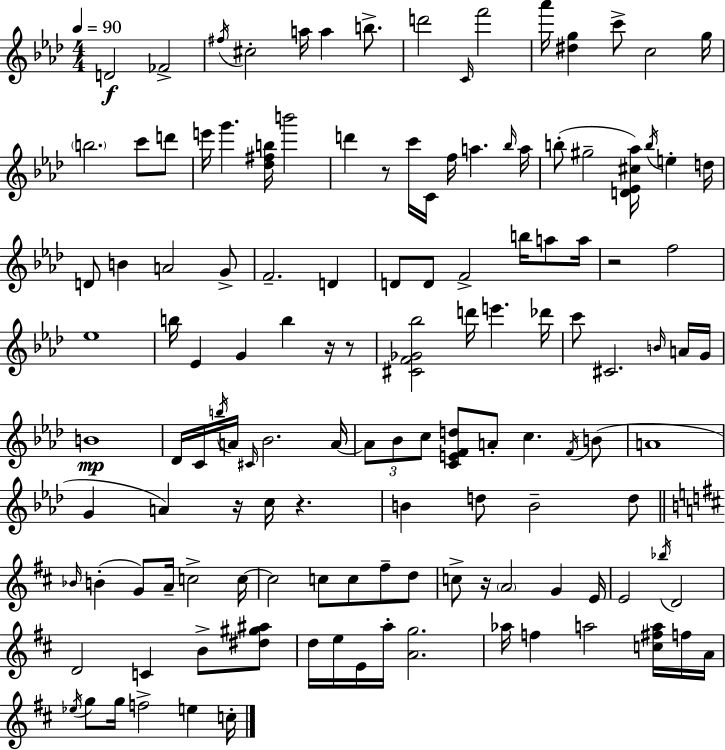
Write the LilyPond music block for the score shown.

{
  \clef treble
  \numericTimeSignature
  \time 4/4
  \key aes \major
  \tempo 4 = 90
  d'2\f fes'2-> | \acciaccatura { fis''16 } cis''2-. a''16 a''4 b''8.-> | d'''2 \grace { c'16 } f'''2 | aes'''16 <dis'' g''>4 c'''8-> c''2 g''16 | \break \parenthesize b''2. c'''8 d'''8 | e'''16 g'''4. <des'' fis'' b''>16 b'''2 | d'''4 r8 c'''16 c'16 f''16 a''4. \grace { bes''16 } a''16 | b''8-.( gis''2-- <d' ees' cis'' aes''>16) \acciaccatura { b''16 } e''4-. d''16 | \break d'8 b'4 a'2 g'8-> | f'2.-- d'4 | d'8 d'8 f'2-> b''16 a''8 a''16 | r2 f''2 | \break ees''1 | b''16 ees'4 g'4 b''4 r16 r8 | <cis' f' ges' bes''>2 d'''16 e'''4. des'''16 | c'''8 cis'2. \grace { b'16 } a'16 g'16 | \break b'1\mp | des'16 c'16 \acciaccatura { b''16 } a'16 \grace { cis'16 } bes'2. a'16~ | \tuplet 3/2 { a'8 bes'8 c''8 } <c' e' f' d''>8 a'8-. c''4. \acciaccatura { f'16 }( b'8 | a'1 | \break g'4 a'4) r16 c''16 r4. | b'4 d''8 b'2-- d''8 | \bar "||" \break \key b \minor \grace { bes'16 }( b'4-. g'8) a'16-- c''2-> c''16~ | c''2 c''8 c''8 fis''8-- d''8 | c''8-> r16 \parenthesize a'2 g'4 e'16 | e'2 \acciaccatura { bes''16 } d'2 | \break d'2 c'4 b'8-> <dis'' gis'' ais''>8 | d''16 e''16 e'16 a''16-. <a' g''>2. | aes''16 f''4 a''2 <c'' fis'' a''>16 f''16 a'16 | \acciaccatura { ees''16 } g''8 g''16 f''2-> e''4 c''16-. | \break \bar "|."
}